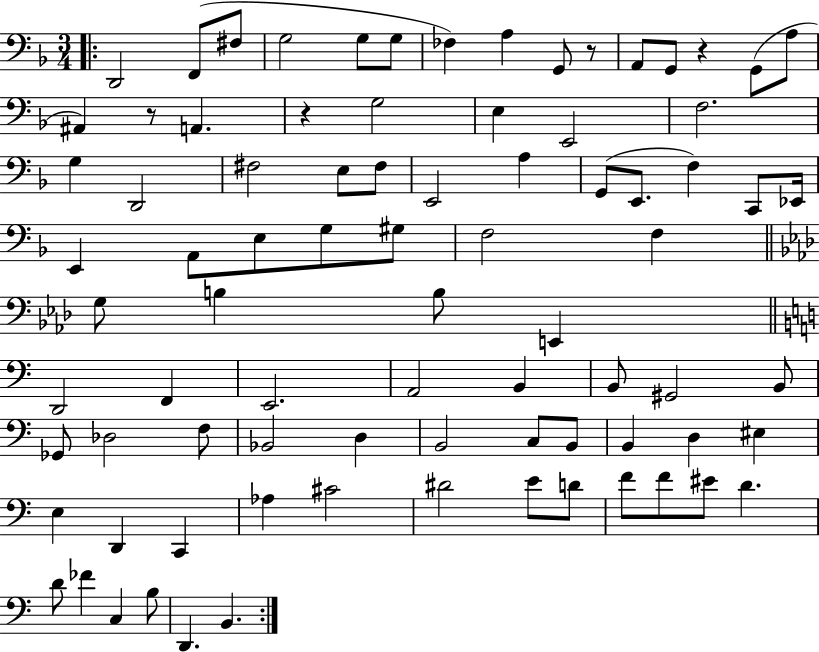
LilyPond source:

{
  \clef bass
  \numericTimeSignature
  \time 3/4
  \key f \major
  \repeat volta 2 { \bar ".|:" d,2 f,8( fis8 | g2 g8 g8 | fes4) a4 g,8 r8 | a,8 g,8 r4 g,8( a8 | \break ais,4) r8 a,4. | r4 g2 | e4 e,2 | f2. | \break g4 d,2 | fis2 e8 fis8 | e,2 a4 | g,8( e,8. f4) c,8 ees,16 | \break e,4 a,8 e8 g8 gis8 | f2 f4 | \bar "||" \break \key f \minor g8 b4 b8 e,4 | \bar "||" \break \key c \major d,2 f,4 | e,2. | a,2 b,4 | b,8 gis,2 b,8 | \break ges,8 des2 f8 | bes,2 d4 | b,2 c8 b,8 | b,4 d4 eis4 | \break e4 d,4 c,4 | aes4 cis'2 | dis'2 e'8 d'8 | f'8 f'8 eis'8 d'4. | \break d'8 fes'4 c4 b8 | d,4. b,4. | }
}